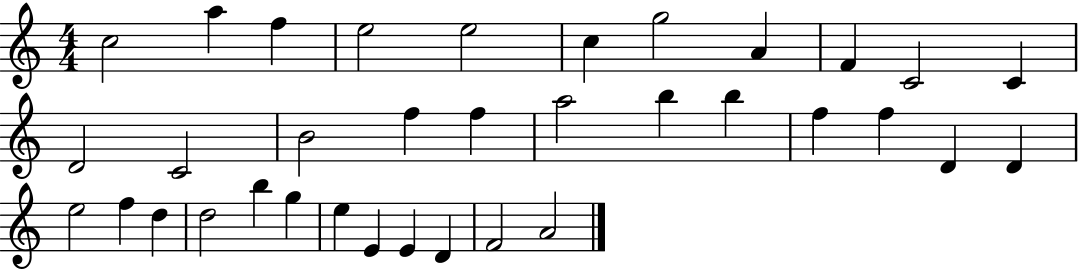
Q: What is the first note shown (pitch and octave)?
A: C5